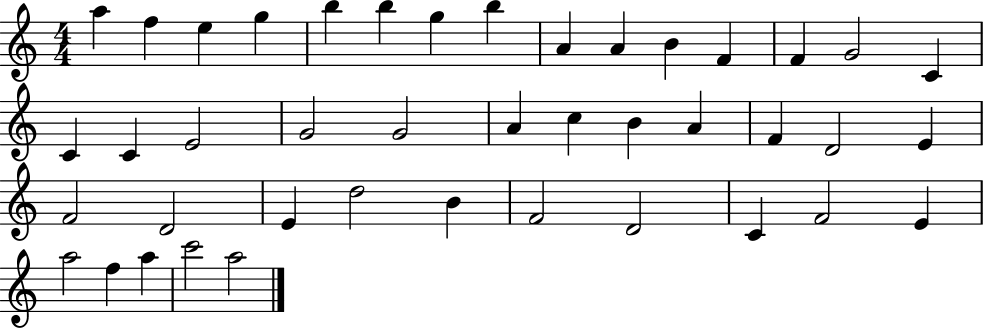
{
  \clef treble
  \numericTimeSignature
  \time 4/4
  \key c \major
  a''4 f''4 e''4 g''4 | b''4 b''4 g''4 b''4 | a'4 a'4 b'4 f'4 | f'4 g'2 c'4 | \break c'4 c'4 e'2 | g'2 g'2 | a'4 c''4 b'4 a'4 | f'4 d'2 e'4 | \break f'2 d'2 | e'4 d''2 b'4 | f'2 d'2 | c'4 f'2 e'4 | \break a''2 f''4 a''4 | c'''2 a''2 | \bar "|."
}